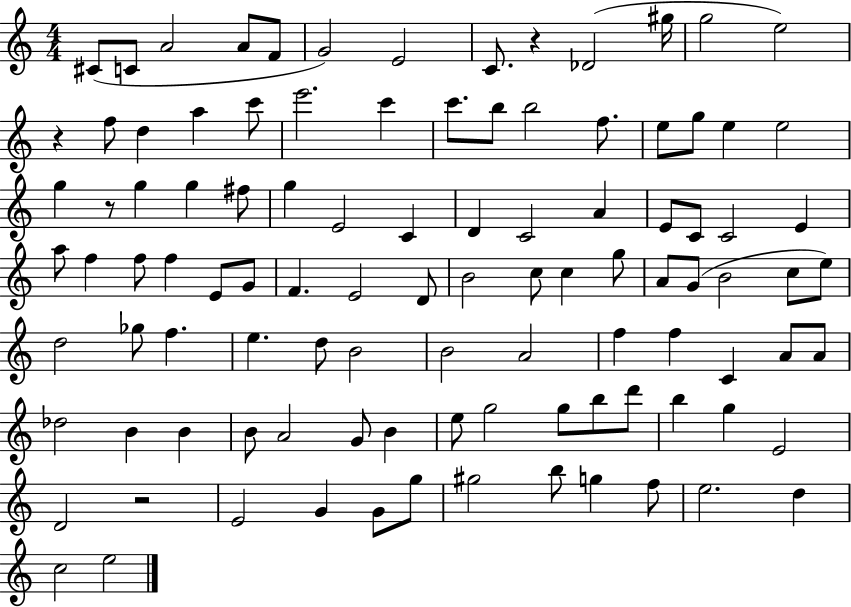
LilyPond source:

{
  \clef treble
  \numericTimeSignature
  \time 4/4
  \key c \major
  cis'8( c'8 a'2 a'8 f'8 | g'2) e'2 | c'8. r4 des'2( gis''16 | g''2 e''2) | \break r4 f''8 d''4 a''4 c'''8 | e'''2. c'''4 | c'''8. b''8 b''2 f''8. | e''8 g''8 e''4 e''2 | \break g''4 r8 g''4 g''4 fis''8 | g''4 e'2 c'4 | d'4 c'2 a'4 | e'8 c'8 c'2 e'4 | \break a''8 f''4 f''8 f''4 e'8 g'8 | f'4. e'2 d'8 | b'2 c''8 c''4 g''8 | a'8 g'8( b'2 c''8 e''8) | \break d''2 ges''8 f''4. | e''4. d''8 b'2 | b'2 a'2 | f''4 f''4 c'4 a'8 a'8 | \break des''2 b'4 b'4 | b'8 a'2 g'8 b'4 | e''8 g''2 g''8 b''8 d'''8 | b''4 g''4 e'2 | \break d'2 r2 | e'2 g'4 g'8 g''8 | gis''2 b''8 g''4 f''8 | e''2. d''4 | \break c''2 e''2 | \bar "|."
}